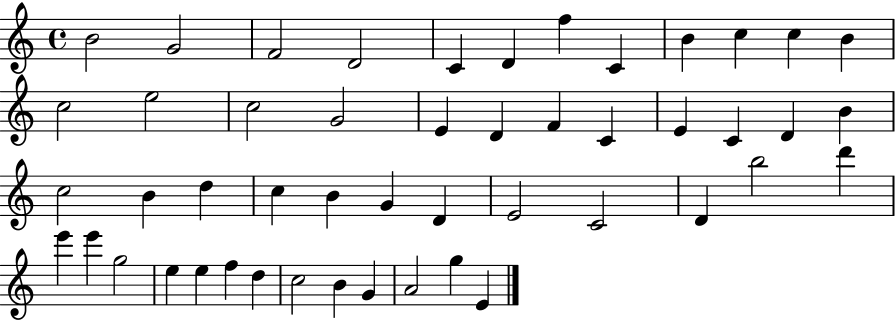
{
  \clef treble
  \time 4/4
  \defaultTimeSignature
  \key c \major
  b'2 g'2 | f'2 d'2 | c'4 d'4 f''4 c'4 | b'4 c''4 c''4 b'4 | \break c''2 e''2 | c''2 g'2 | e'4 d'4 f'4 c'4 | e'4 c'4 d'4 b'4 | \break c''2 b'4 d''4 | c''4 b'4 g'4 d'4 | e'2 c'2 | d'4 b''2 d'''4 | \break e'''4 e'''4 g''2 | e''4 e''4 f''4 d''4 | c''2 b'4 g'4 | a'2 g''4 e'4 | \break \bar "|."
}